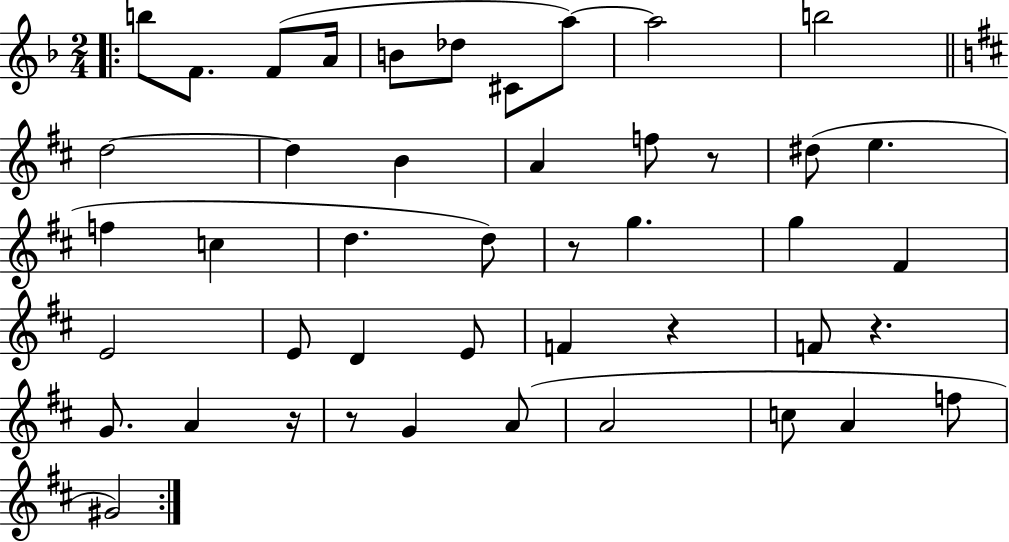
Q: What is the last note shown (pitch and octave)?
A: G#4